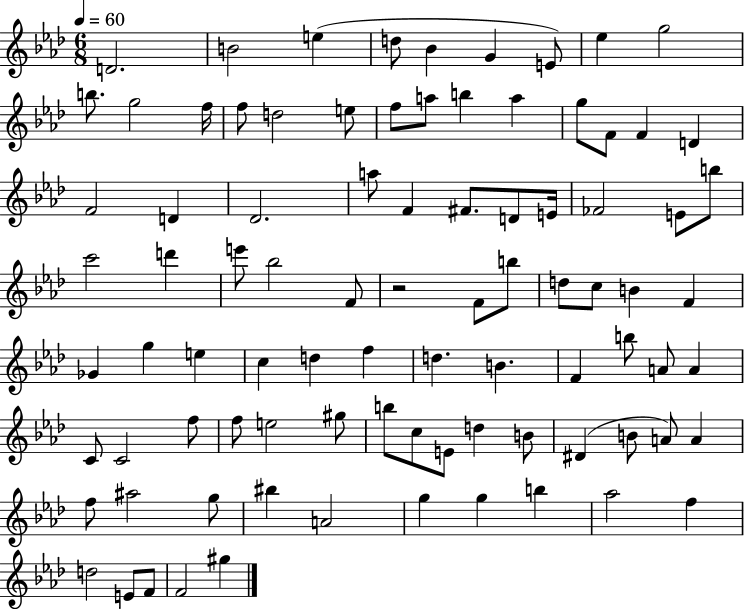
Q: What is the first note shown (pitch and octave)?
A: D4